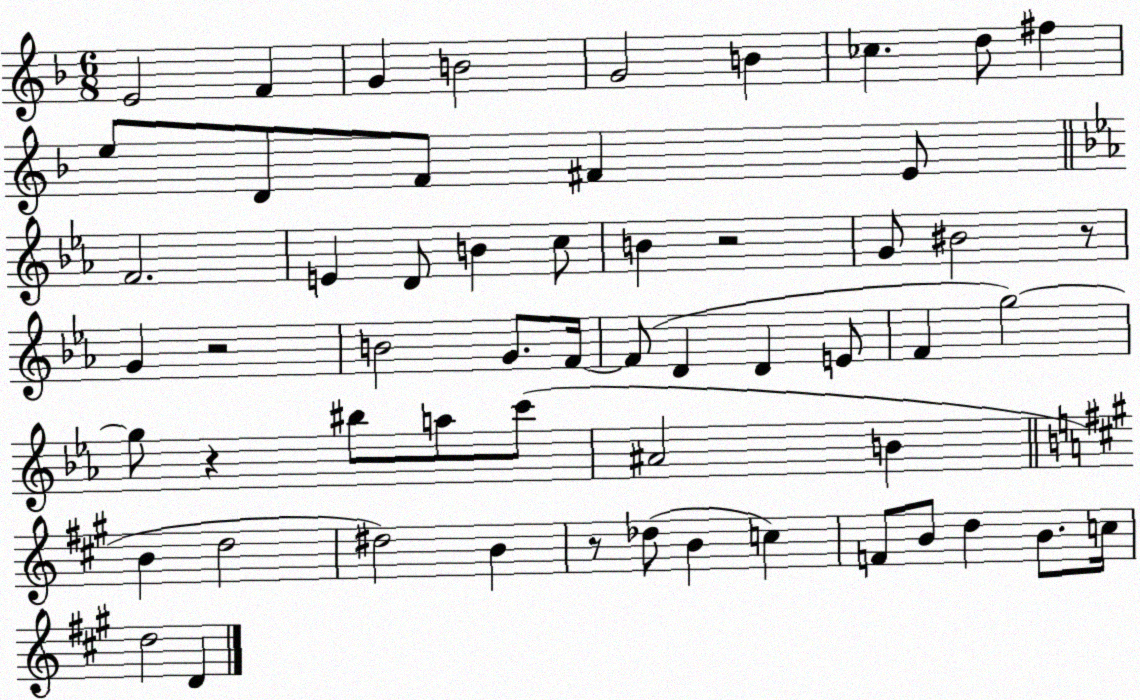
X:1
T:
M:6/8
L:1/8
K:F
E4 F2 | G2 =B4 | G4 =B2 | _c3 d ^f2 |
e D F ^F2 E ||
K:Eb
F6 | =E2 D =B2 c | =B2 z4 | G ^B4 z |
G2 z4 | =B4 G3/2 F/2- | (F D2 D2 =E | F2 g4-) |
g z2 ^b =a (c' | ^A4 =B2 ||
K:A
B2 d4 | ^d4) B2 | z (_d B2 =c2) | =F B d2 B3/2 =c/2 |
d4 D2 |]